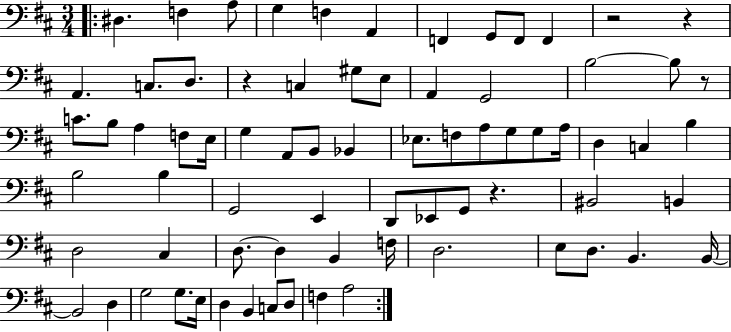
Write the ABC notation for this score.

X:1
T:
M:3/4
L:1/8
K:D clef=bass
|: ^D,3 =F,2 A, | G,2 =F,2 A,,2 | =F,,2 G,, =F,, =F,,2 | z4 z2 |
A,,3 =C,3/2 D,3/2 | z2 =C,2 ^G, E, | A,,2 G,,4 | B,4- B, z |
=C3/2 B, A,2 =F, E,/2 | G,2 A,, B,, _B,,2 | _E,3/2 =F, A, G, G, A,/2 | D,2 =C,2 B,2 |
B,4 B,2 | G,,4 E,,2 | D,, _E,, G,, z3 | ^B,,4 =B,,2 |
D,4 C,2 | D,3/2- D,2 B,,2 =F,/2 | D,6 | E, D,3/2 B,,3 B,,/2- |
B,,4 D,2 | G,4 G,3/2 E,/2 | D,2 B,,2 =C, D, | =F,2 A,4 :|